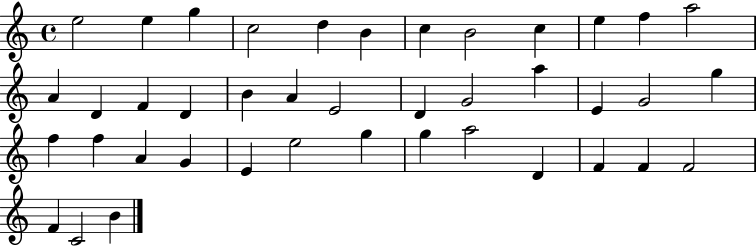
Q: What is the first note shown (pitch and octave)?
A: E5